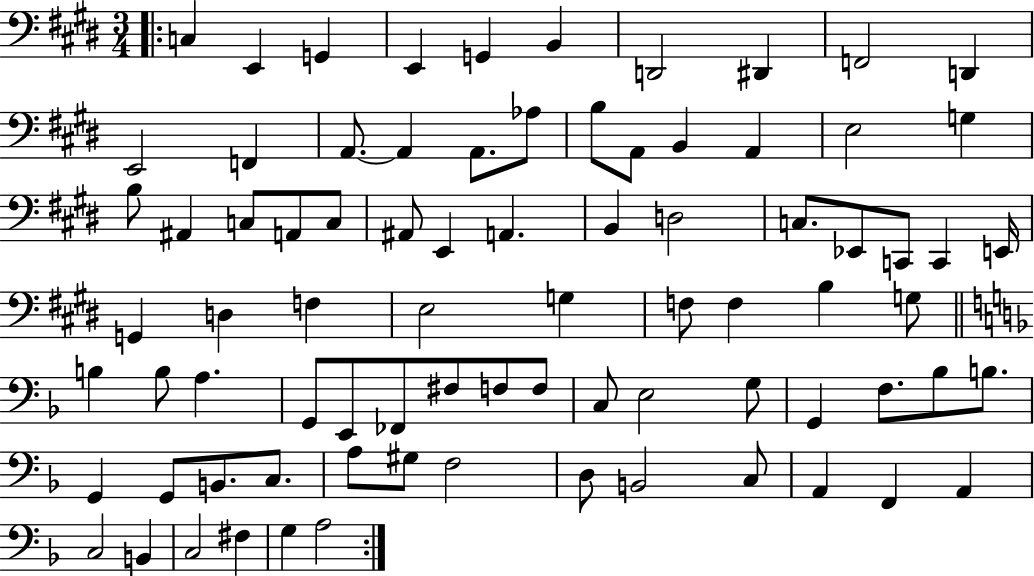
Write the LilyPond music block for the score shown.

{
  \clef bass
  \numericTimeSignature
  \time 3/4
  \key e \major
  \repeat volta 2 { \bar ".|:" c4 e,4 g,4 | e,4 g,4 b,4 | d,2 dis,4 | f,2 d,4 | \break e,2 f,4 | a,8.~ a,4 a,8. aes8 | b8 a,8 b,4 a,4 | e2 g4 | \break b8 ais,4 c8 a,8 c8 | ais,8 e,4 a,4. | b,4 d2 | c8. ees,8 c,8 c,4 e,16 | \break g,4 d4 f4 | e2 g4 | f8 f4 b4 g8 | \bar "||" \break \key d \minor b4 b8 a4. | g,8 e,8 fes,8 fis8 f8 f8 | c8 e2 g8 | g,4 f8. bes8 b8. | \break g,4 g,8 b,8. c8. | a8 gis8 f2 | d8 b,2 c8 | a,4 f,4 a,4 | \break c2 b,4 | c2 fis4 | g4 a2 | }
}